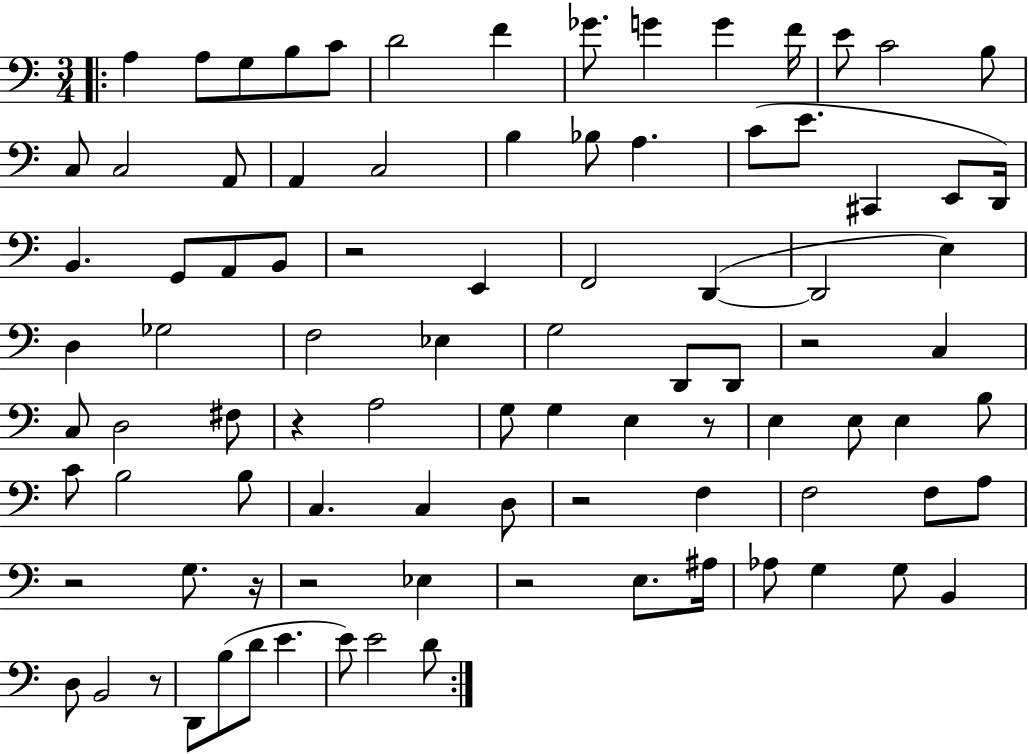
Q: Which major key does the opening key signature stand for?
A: C major